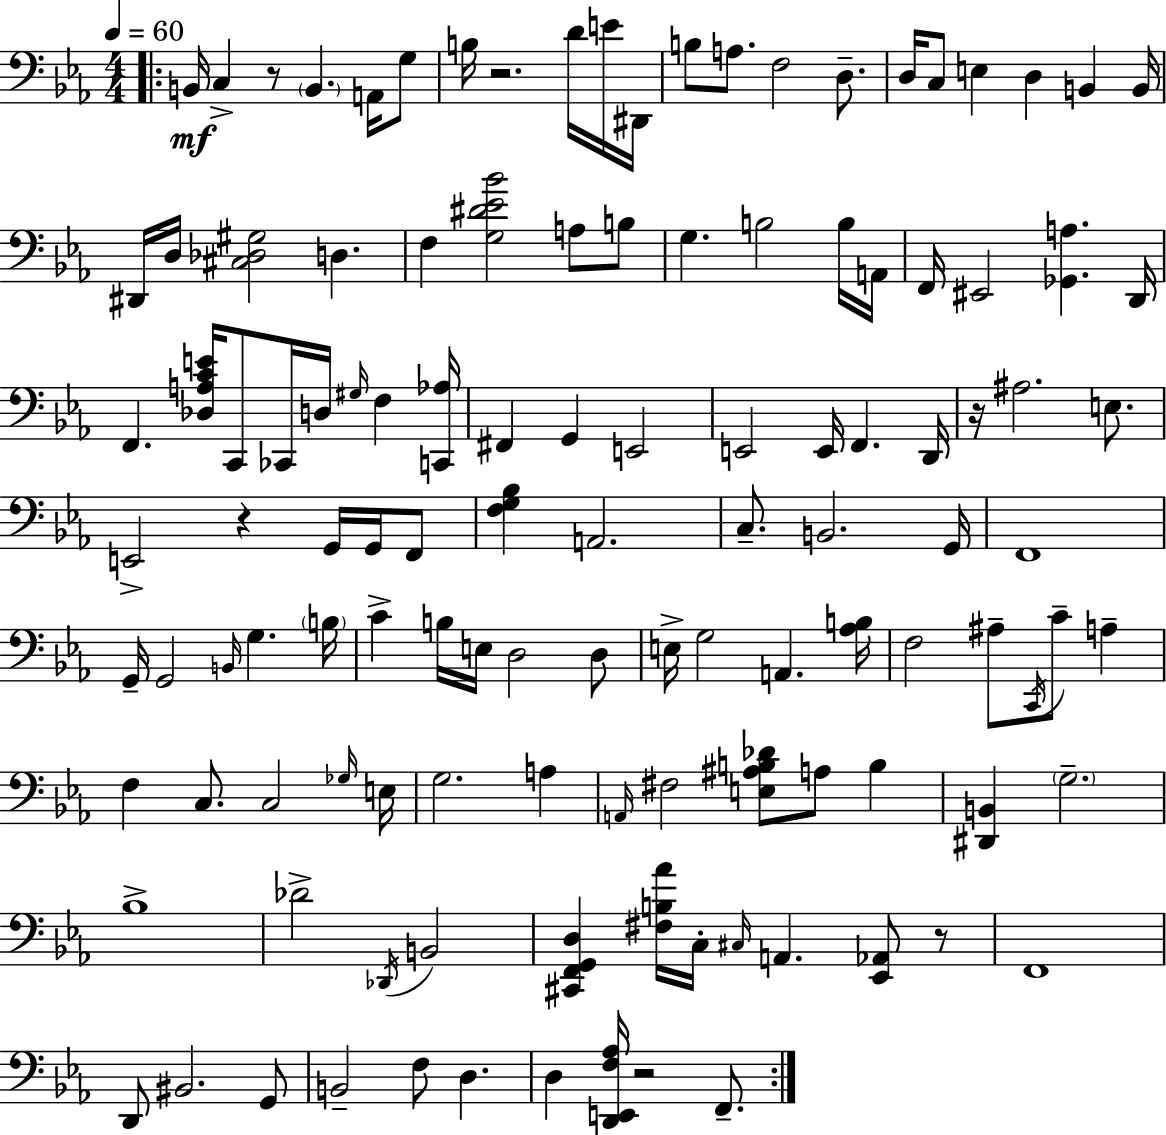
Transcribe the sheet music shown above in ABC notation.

X:1
T:
M:4/4
L:1/8
Q:1/4=60
K:Eb clef=bass
|: !mf!=B,,/2 !accent!C,2 z =B,,3 =A,,/2 G, | =B,/2 z6 D/2 =E/2 ^D,,/2 | =B, =A,3/2 F,4 !tenuto!D,3/2 | D,/2 C, =E,2 D,2 =B,,2 =B,,/2 |
^D,,/2 =D,/2 [^C,_D,^G,]4 =D,3 | F,2 [G,^DEB]4 =A, =B, | G,3 =B,4 =B,/2 =A,,/2 | F,,/2 ^E,,4 [_G,,=A,]3 D,,/2 |
F,,3 [_D,=A,C=E]/2 C,, _C,,/2 =D,/2 {^G,/2} F,2 [=C,,_A,]/2 | ^F,,2 G,,2 =E,,4 | =E,,4 =E,,/2 F,,3 D,,/2 | z/2 ^A,6 =E,3/2 |
!accent!=E,,4 z2 G,,/2 G,,/2 F,, | [F,G,B,]2 =A,,6 | !tenuto!C,3/2 =B,,6 G,,/2 | F,,8 |
!tenuto!G,,/2 G,,4 {=B,,/2} G,3 =B,/2 | !accent!C2 =B,/2 =E,/2 D,4 D, | !accent!=E,/2 G,4 =A,,3 [_A,=B,]/2 | F,4 !tenuto!^A, {/C,,/2} !tenuto!C !tenuto!=A,2 |
F,2 C,3/2 C,4 {_G,/2} =E,/2 | G,6 =A,2 | {=A,,/2} ^F,4 [=E,^A,=B,_D] =A, =B,2 | [^D,,=B,,]2 !tenuto!G,6 |
!accent!B,8 | !accent!_D4 {/_D,,/2} =B,,4 | [^C,,F,,G,,D,]2 [^F,=B,A]/2 .=C,/2 {^C,/2} =A,,3 [E,,_A,,] z | F,,8 |
D,, ^B,,6 G,, | !tenuto!=B,,4 F, D,3 | D,2 [D,,=E,,F,A,]/2 z4 !tenuto!F,,3/2 :|